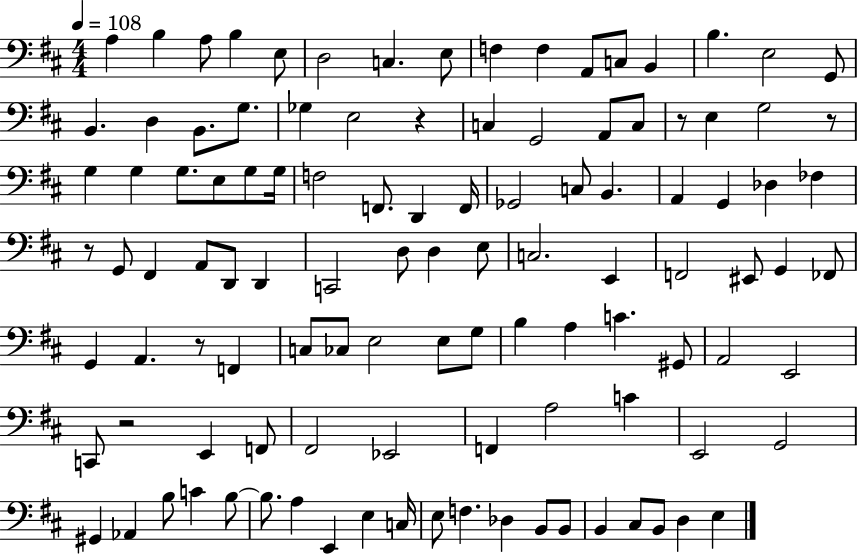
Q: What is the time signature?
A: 4/4